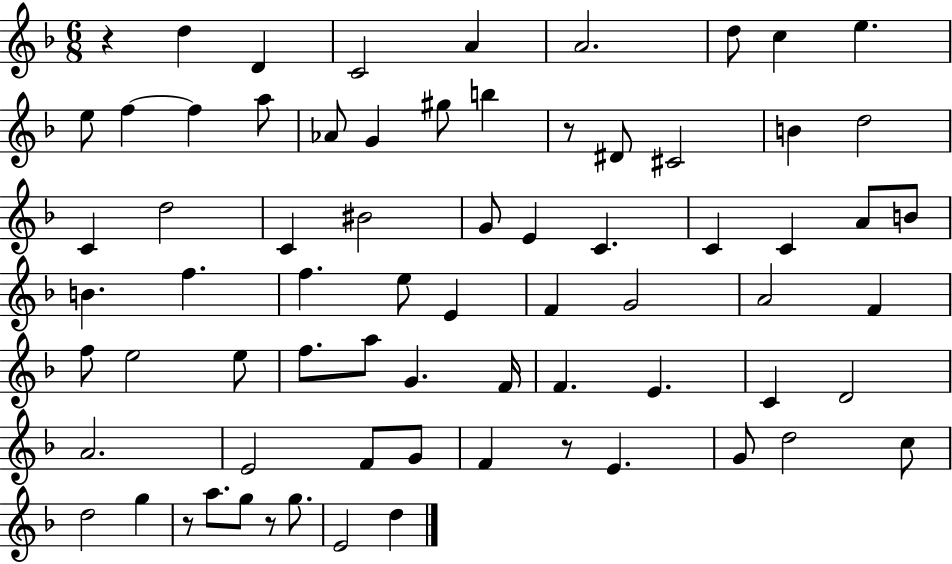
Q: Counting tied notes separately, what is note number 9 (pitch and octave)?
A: E5